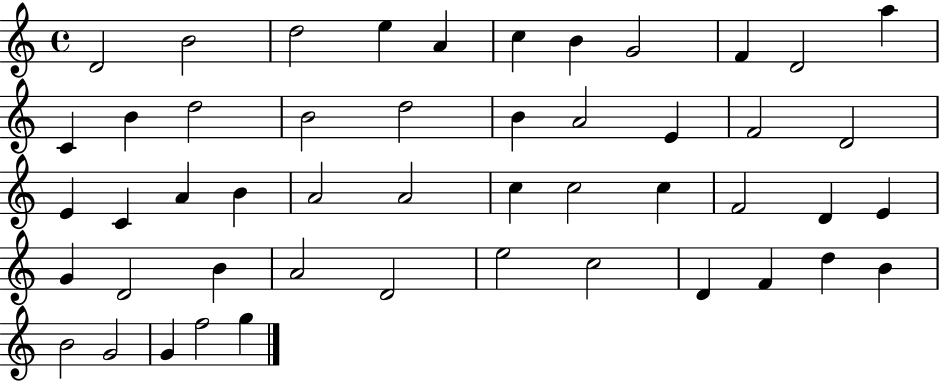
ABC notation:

X:1
T:
M:C
L:1/8
K:C
D4 B4 | d4 e2 A2 | c2 B2 G4 | F2 D4 a2 |
C2 B2 d4 | B4 d4 | B2 A4 E2 | F4 D4 |
E2 C2 A2 B2 | A4 A4 | c2 c4 c2 | F4 D2 E2 |
G2 D4 B2 | A4 D4 | e4 c4 | D2 F2 d2 B2 |
B4 G4 | G2 f4 g2 |]